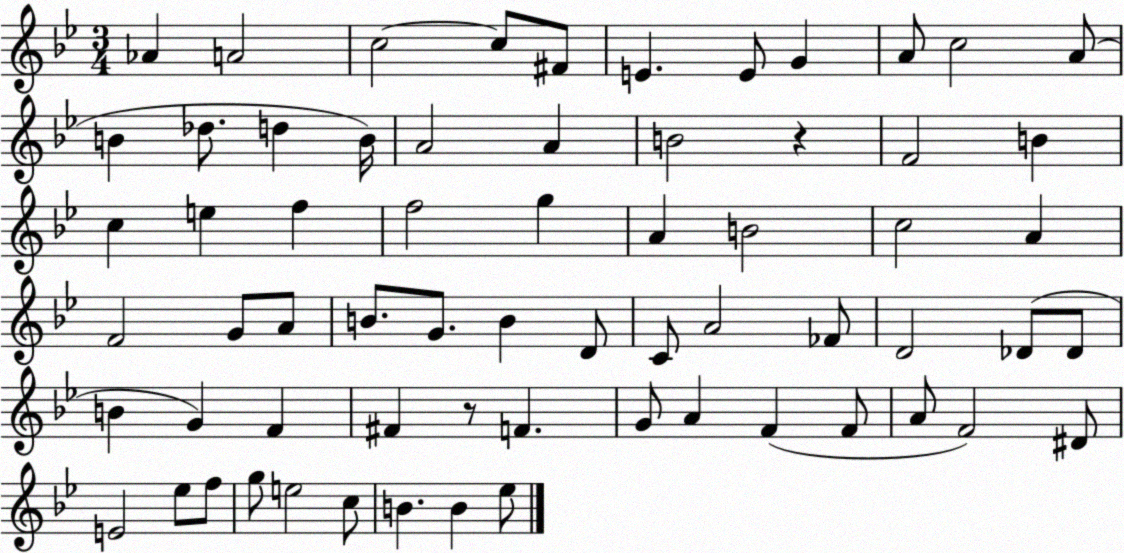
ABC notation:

X:1
T:
M:3/4
L:1/8
K:Bb
_A2 =A4 | c4- c ^F | =E3 =E G2 | A c4 (A |
=B2 _d3/2 =d2 =B/2) | A4 A2 | =B4 z2 | F4 =B2 |
c2 =e2 f2 | f4 g2 | A2 =B4 | c4 A2 |
F4 G A | =B3/2 G3/2 =B2 D | C A4 _F | D4 (_D _D |
=B2 G2) F2 | ^F2 z =F3 | G A2 (F2 F | A F4) ^D |
=E4 _e f | g =e4 c | =B3 =B2 e |]